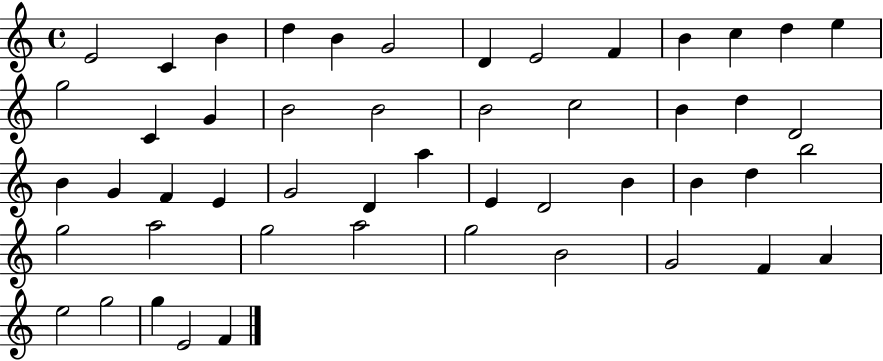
E4/h C4/q B4/q D5/q B4/q G4/h D4/q E4/h F4/q B4/q C5/q D5/q E5/q G5/h C4/q G4/q B4/h B4/h B4/h C5/h B4/q D5/q D4/h B4/q G4/q F4/q E4/q G4/h D4/q A5/q E4/q D4/h B4/q B4/q D5/q B5/h G5/h A5/h G5/h A5/h G5/h B4/h G4/h F4/q A4/q E5/h G5/h G5/q E4/h F4/q